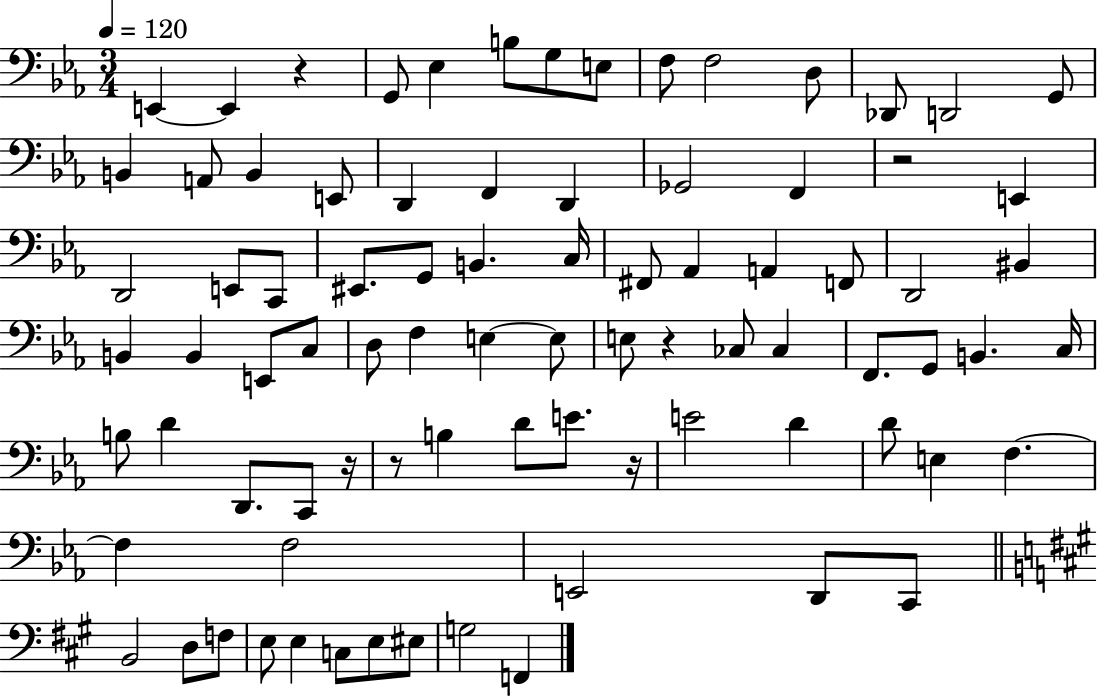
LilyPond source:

{
  \clef bass
  \numericTimeSignature
  \time 3/4
  \key ees \major
  \tempo 4 = 120
  e,4~ e,4 r4 | g,8 ees4 b8 g8 e8 | f8 f2 d8 | des,8 d,2 g,8 | \break b,4 a,8 b,4 e,8 | d,4 f,4 d,4 | ges,2 f,4 | r2 e,4 | \break d,2 e,8 c,8 | eis,8. g,8 b,4. c16 | fis,8 aes,4 a,4 f,8 | d,2 bis,4 | \break b,4 b,4 e,8 c8 | d8 f4 e4~ e8 | e8 r4 ces8 ces4 | f,8. g,8 b,4. c16 | \break b8 d'4 d,8. c,8 r16 | r8 b4 d'8 e'8. r16 | e'2 d'4 | d'8 e4 f4.~ | \break f4 f2 | e,2 d,8 c,8 | \bar "||" \break \key a \major b,2 d8 f8 | e8 e4 c8 e8 eis8 | g2 f,4 | \bar "|."
}